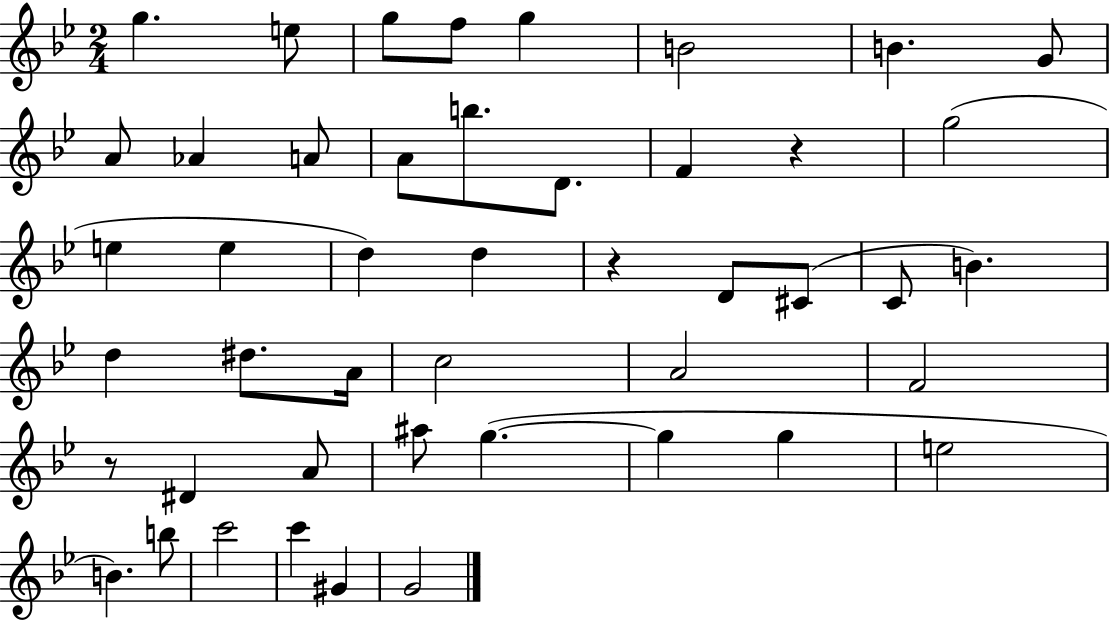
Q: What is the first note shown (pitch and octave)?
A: G5